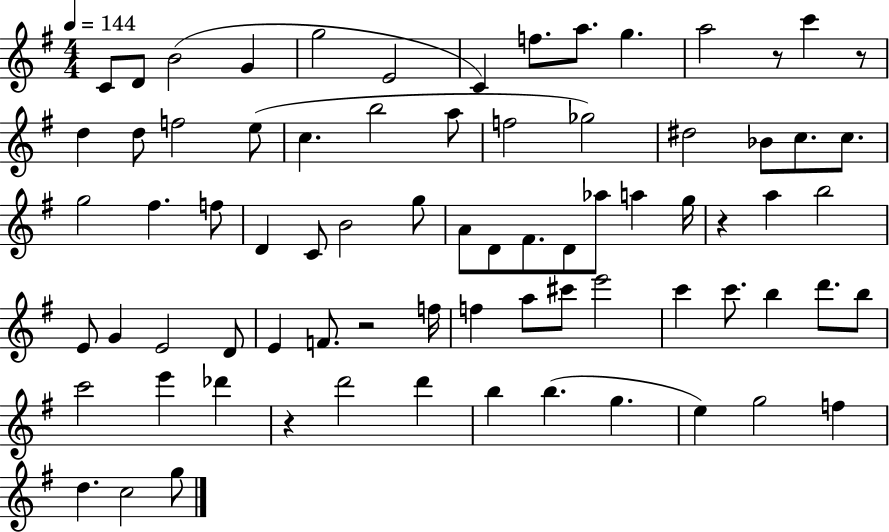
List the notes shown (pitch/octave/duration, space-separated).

C4/e D4/e B4/h G4/q G5/h E4/h C4/q F5/e. A5/e. G5/q. A5/h R/e C6/q R/e D5/q D5/e F5/h E5/e C5/q. B5/h A5/e F5/h Gb5/h D#5/h Bb4/e C5/e. C5/e. G5/h F#5/q. F5/e D4/q C4/e B4/h G5/e A4/e D4/e F#4/e. D4/e Ab5/e A5/q G5/s R/q A5/q B5/h E4/e G4/q E4/h D4/e E4/q F4/e. R/h F5/s F5/q A5/e C#6/e E6/h C6/q C6/e. B5/q D6/e. B5/e C6/h E6/q Db6/q R/q D6/h D6/q B5/q B5/q. G5/q. E5/q G5/h F5/q D5/q. C5/h G5/e